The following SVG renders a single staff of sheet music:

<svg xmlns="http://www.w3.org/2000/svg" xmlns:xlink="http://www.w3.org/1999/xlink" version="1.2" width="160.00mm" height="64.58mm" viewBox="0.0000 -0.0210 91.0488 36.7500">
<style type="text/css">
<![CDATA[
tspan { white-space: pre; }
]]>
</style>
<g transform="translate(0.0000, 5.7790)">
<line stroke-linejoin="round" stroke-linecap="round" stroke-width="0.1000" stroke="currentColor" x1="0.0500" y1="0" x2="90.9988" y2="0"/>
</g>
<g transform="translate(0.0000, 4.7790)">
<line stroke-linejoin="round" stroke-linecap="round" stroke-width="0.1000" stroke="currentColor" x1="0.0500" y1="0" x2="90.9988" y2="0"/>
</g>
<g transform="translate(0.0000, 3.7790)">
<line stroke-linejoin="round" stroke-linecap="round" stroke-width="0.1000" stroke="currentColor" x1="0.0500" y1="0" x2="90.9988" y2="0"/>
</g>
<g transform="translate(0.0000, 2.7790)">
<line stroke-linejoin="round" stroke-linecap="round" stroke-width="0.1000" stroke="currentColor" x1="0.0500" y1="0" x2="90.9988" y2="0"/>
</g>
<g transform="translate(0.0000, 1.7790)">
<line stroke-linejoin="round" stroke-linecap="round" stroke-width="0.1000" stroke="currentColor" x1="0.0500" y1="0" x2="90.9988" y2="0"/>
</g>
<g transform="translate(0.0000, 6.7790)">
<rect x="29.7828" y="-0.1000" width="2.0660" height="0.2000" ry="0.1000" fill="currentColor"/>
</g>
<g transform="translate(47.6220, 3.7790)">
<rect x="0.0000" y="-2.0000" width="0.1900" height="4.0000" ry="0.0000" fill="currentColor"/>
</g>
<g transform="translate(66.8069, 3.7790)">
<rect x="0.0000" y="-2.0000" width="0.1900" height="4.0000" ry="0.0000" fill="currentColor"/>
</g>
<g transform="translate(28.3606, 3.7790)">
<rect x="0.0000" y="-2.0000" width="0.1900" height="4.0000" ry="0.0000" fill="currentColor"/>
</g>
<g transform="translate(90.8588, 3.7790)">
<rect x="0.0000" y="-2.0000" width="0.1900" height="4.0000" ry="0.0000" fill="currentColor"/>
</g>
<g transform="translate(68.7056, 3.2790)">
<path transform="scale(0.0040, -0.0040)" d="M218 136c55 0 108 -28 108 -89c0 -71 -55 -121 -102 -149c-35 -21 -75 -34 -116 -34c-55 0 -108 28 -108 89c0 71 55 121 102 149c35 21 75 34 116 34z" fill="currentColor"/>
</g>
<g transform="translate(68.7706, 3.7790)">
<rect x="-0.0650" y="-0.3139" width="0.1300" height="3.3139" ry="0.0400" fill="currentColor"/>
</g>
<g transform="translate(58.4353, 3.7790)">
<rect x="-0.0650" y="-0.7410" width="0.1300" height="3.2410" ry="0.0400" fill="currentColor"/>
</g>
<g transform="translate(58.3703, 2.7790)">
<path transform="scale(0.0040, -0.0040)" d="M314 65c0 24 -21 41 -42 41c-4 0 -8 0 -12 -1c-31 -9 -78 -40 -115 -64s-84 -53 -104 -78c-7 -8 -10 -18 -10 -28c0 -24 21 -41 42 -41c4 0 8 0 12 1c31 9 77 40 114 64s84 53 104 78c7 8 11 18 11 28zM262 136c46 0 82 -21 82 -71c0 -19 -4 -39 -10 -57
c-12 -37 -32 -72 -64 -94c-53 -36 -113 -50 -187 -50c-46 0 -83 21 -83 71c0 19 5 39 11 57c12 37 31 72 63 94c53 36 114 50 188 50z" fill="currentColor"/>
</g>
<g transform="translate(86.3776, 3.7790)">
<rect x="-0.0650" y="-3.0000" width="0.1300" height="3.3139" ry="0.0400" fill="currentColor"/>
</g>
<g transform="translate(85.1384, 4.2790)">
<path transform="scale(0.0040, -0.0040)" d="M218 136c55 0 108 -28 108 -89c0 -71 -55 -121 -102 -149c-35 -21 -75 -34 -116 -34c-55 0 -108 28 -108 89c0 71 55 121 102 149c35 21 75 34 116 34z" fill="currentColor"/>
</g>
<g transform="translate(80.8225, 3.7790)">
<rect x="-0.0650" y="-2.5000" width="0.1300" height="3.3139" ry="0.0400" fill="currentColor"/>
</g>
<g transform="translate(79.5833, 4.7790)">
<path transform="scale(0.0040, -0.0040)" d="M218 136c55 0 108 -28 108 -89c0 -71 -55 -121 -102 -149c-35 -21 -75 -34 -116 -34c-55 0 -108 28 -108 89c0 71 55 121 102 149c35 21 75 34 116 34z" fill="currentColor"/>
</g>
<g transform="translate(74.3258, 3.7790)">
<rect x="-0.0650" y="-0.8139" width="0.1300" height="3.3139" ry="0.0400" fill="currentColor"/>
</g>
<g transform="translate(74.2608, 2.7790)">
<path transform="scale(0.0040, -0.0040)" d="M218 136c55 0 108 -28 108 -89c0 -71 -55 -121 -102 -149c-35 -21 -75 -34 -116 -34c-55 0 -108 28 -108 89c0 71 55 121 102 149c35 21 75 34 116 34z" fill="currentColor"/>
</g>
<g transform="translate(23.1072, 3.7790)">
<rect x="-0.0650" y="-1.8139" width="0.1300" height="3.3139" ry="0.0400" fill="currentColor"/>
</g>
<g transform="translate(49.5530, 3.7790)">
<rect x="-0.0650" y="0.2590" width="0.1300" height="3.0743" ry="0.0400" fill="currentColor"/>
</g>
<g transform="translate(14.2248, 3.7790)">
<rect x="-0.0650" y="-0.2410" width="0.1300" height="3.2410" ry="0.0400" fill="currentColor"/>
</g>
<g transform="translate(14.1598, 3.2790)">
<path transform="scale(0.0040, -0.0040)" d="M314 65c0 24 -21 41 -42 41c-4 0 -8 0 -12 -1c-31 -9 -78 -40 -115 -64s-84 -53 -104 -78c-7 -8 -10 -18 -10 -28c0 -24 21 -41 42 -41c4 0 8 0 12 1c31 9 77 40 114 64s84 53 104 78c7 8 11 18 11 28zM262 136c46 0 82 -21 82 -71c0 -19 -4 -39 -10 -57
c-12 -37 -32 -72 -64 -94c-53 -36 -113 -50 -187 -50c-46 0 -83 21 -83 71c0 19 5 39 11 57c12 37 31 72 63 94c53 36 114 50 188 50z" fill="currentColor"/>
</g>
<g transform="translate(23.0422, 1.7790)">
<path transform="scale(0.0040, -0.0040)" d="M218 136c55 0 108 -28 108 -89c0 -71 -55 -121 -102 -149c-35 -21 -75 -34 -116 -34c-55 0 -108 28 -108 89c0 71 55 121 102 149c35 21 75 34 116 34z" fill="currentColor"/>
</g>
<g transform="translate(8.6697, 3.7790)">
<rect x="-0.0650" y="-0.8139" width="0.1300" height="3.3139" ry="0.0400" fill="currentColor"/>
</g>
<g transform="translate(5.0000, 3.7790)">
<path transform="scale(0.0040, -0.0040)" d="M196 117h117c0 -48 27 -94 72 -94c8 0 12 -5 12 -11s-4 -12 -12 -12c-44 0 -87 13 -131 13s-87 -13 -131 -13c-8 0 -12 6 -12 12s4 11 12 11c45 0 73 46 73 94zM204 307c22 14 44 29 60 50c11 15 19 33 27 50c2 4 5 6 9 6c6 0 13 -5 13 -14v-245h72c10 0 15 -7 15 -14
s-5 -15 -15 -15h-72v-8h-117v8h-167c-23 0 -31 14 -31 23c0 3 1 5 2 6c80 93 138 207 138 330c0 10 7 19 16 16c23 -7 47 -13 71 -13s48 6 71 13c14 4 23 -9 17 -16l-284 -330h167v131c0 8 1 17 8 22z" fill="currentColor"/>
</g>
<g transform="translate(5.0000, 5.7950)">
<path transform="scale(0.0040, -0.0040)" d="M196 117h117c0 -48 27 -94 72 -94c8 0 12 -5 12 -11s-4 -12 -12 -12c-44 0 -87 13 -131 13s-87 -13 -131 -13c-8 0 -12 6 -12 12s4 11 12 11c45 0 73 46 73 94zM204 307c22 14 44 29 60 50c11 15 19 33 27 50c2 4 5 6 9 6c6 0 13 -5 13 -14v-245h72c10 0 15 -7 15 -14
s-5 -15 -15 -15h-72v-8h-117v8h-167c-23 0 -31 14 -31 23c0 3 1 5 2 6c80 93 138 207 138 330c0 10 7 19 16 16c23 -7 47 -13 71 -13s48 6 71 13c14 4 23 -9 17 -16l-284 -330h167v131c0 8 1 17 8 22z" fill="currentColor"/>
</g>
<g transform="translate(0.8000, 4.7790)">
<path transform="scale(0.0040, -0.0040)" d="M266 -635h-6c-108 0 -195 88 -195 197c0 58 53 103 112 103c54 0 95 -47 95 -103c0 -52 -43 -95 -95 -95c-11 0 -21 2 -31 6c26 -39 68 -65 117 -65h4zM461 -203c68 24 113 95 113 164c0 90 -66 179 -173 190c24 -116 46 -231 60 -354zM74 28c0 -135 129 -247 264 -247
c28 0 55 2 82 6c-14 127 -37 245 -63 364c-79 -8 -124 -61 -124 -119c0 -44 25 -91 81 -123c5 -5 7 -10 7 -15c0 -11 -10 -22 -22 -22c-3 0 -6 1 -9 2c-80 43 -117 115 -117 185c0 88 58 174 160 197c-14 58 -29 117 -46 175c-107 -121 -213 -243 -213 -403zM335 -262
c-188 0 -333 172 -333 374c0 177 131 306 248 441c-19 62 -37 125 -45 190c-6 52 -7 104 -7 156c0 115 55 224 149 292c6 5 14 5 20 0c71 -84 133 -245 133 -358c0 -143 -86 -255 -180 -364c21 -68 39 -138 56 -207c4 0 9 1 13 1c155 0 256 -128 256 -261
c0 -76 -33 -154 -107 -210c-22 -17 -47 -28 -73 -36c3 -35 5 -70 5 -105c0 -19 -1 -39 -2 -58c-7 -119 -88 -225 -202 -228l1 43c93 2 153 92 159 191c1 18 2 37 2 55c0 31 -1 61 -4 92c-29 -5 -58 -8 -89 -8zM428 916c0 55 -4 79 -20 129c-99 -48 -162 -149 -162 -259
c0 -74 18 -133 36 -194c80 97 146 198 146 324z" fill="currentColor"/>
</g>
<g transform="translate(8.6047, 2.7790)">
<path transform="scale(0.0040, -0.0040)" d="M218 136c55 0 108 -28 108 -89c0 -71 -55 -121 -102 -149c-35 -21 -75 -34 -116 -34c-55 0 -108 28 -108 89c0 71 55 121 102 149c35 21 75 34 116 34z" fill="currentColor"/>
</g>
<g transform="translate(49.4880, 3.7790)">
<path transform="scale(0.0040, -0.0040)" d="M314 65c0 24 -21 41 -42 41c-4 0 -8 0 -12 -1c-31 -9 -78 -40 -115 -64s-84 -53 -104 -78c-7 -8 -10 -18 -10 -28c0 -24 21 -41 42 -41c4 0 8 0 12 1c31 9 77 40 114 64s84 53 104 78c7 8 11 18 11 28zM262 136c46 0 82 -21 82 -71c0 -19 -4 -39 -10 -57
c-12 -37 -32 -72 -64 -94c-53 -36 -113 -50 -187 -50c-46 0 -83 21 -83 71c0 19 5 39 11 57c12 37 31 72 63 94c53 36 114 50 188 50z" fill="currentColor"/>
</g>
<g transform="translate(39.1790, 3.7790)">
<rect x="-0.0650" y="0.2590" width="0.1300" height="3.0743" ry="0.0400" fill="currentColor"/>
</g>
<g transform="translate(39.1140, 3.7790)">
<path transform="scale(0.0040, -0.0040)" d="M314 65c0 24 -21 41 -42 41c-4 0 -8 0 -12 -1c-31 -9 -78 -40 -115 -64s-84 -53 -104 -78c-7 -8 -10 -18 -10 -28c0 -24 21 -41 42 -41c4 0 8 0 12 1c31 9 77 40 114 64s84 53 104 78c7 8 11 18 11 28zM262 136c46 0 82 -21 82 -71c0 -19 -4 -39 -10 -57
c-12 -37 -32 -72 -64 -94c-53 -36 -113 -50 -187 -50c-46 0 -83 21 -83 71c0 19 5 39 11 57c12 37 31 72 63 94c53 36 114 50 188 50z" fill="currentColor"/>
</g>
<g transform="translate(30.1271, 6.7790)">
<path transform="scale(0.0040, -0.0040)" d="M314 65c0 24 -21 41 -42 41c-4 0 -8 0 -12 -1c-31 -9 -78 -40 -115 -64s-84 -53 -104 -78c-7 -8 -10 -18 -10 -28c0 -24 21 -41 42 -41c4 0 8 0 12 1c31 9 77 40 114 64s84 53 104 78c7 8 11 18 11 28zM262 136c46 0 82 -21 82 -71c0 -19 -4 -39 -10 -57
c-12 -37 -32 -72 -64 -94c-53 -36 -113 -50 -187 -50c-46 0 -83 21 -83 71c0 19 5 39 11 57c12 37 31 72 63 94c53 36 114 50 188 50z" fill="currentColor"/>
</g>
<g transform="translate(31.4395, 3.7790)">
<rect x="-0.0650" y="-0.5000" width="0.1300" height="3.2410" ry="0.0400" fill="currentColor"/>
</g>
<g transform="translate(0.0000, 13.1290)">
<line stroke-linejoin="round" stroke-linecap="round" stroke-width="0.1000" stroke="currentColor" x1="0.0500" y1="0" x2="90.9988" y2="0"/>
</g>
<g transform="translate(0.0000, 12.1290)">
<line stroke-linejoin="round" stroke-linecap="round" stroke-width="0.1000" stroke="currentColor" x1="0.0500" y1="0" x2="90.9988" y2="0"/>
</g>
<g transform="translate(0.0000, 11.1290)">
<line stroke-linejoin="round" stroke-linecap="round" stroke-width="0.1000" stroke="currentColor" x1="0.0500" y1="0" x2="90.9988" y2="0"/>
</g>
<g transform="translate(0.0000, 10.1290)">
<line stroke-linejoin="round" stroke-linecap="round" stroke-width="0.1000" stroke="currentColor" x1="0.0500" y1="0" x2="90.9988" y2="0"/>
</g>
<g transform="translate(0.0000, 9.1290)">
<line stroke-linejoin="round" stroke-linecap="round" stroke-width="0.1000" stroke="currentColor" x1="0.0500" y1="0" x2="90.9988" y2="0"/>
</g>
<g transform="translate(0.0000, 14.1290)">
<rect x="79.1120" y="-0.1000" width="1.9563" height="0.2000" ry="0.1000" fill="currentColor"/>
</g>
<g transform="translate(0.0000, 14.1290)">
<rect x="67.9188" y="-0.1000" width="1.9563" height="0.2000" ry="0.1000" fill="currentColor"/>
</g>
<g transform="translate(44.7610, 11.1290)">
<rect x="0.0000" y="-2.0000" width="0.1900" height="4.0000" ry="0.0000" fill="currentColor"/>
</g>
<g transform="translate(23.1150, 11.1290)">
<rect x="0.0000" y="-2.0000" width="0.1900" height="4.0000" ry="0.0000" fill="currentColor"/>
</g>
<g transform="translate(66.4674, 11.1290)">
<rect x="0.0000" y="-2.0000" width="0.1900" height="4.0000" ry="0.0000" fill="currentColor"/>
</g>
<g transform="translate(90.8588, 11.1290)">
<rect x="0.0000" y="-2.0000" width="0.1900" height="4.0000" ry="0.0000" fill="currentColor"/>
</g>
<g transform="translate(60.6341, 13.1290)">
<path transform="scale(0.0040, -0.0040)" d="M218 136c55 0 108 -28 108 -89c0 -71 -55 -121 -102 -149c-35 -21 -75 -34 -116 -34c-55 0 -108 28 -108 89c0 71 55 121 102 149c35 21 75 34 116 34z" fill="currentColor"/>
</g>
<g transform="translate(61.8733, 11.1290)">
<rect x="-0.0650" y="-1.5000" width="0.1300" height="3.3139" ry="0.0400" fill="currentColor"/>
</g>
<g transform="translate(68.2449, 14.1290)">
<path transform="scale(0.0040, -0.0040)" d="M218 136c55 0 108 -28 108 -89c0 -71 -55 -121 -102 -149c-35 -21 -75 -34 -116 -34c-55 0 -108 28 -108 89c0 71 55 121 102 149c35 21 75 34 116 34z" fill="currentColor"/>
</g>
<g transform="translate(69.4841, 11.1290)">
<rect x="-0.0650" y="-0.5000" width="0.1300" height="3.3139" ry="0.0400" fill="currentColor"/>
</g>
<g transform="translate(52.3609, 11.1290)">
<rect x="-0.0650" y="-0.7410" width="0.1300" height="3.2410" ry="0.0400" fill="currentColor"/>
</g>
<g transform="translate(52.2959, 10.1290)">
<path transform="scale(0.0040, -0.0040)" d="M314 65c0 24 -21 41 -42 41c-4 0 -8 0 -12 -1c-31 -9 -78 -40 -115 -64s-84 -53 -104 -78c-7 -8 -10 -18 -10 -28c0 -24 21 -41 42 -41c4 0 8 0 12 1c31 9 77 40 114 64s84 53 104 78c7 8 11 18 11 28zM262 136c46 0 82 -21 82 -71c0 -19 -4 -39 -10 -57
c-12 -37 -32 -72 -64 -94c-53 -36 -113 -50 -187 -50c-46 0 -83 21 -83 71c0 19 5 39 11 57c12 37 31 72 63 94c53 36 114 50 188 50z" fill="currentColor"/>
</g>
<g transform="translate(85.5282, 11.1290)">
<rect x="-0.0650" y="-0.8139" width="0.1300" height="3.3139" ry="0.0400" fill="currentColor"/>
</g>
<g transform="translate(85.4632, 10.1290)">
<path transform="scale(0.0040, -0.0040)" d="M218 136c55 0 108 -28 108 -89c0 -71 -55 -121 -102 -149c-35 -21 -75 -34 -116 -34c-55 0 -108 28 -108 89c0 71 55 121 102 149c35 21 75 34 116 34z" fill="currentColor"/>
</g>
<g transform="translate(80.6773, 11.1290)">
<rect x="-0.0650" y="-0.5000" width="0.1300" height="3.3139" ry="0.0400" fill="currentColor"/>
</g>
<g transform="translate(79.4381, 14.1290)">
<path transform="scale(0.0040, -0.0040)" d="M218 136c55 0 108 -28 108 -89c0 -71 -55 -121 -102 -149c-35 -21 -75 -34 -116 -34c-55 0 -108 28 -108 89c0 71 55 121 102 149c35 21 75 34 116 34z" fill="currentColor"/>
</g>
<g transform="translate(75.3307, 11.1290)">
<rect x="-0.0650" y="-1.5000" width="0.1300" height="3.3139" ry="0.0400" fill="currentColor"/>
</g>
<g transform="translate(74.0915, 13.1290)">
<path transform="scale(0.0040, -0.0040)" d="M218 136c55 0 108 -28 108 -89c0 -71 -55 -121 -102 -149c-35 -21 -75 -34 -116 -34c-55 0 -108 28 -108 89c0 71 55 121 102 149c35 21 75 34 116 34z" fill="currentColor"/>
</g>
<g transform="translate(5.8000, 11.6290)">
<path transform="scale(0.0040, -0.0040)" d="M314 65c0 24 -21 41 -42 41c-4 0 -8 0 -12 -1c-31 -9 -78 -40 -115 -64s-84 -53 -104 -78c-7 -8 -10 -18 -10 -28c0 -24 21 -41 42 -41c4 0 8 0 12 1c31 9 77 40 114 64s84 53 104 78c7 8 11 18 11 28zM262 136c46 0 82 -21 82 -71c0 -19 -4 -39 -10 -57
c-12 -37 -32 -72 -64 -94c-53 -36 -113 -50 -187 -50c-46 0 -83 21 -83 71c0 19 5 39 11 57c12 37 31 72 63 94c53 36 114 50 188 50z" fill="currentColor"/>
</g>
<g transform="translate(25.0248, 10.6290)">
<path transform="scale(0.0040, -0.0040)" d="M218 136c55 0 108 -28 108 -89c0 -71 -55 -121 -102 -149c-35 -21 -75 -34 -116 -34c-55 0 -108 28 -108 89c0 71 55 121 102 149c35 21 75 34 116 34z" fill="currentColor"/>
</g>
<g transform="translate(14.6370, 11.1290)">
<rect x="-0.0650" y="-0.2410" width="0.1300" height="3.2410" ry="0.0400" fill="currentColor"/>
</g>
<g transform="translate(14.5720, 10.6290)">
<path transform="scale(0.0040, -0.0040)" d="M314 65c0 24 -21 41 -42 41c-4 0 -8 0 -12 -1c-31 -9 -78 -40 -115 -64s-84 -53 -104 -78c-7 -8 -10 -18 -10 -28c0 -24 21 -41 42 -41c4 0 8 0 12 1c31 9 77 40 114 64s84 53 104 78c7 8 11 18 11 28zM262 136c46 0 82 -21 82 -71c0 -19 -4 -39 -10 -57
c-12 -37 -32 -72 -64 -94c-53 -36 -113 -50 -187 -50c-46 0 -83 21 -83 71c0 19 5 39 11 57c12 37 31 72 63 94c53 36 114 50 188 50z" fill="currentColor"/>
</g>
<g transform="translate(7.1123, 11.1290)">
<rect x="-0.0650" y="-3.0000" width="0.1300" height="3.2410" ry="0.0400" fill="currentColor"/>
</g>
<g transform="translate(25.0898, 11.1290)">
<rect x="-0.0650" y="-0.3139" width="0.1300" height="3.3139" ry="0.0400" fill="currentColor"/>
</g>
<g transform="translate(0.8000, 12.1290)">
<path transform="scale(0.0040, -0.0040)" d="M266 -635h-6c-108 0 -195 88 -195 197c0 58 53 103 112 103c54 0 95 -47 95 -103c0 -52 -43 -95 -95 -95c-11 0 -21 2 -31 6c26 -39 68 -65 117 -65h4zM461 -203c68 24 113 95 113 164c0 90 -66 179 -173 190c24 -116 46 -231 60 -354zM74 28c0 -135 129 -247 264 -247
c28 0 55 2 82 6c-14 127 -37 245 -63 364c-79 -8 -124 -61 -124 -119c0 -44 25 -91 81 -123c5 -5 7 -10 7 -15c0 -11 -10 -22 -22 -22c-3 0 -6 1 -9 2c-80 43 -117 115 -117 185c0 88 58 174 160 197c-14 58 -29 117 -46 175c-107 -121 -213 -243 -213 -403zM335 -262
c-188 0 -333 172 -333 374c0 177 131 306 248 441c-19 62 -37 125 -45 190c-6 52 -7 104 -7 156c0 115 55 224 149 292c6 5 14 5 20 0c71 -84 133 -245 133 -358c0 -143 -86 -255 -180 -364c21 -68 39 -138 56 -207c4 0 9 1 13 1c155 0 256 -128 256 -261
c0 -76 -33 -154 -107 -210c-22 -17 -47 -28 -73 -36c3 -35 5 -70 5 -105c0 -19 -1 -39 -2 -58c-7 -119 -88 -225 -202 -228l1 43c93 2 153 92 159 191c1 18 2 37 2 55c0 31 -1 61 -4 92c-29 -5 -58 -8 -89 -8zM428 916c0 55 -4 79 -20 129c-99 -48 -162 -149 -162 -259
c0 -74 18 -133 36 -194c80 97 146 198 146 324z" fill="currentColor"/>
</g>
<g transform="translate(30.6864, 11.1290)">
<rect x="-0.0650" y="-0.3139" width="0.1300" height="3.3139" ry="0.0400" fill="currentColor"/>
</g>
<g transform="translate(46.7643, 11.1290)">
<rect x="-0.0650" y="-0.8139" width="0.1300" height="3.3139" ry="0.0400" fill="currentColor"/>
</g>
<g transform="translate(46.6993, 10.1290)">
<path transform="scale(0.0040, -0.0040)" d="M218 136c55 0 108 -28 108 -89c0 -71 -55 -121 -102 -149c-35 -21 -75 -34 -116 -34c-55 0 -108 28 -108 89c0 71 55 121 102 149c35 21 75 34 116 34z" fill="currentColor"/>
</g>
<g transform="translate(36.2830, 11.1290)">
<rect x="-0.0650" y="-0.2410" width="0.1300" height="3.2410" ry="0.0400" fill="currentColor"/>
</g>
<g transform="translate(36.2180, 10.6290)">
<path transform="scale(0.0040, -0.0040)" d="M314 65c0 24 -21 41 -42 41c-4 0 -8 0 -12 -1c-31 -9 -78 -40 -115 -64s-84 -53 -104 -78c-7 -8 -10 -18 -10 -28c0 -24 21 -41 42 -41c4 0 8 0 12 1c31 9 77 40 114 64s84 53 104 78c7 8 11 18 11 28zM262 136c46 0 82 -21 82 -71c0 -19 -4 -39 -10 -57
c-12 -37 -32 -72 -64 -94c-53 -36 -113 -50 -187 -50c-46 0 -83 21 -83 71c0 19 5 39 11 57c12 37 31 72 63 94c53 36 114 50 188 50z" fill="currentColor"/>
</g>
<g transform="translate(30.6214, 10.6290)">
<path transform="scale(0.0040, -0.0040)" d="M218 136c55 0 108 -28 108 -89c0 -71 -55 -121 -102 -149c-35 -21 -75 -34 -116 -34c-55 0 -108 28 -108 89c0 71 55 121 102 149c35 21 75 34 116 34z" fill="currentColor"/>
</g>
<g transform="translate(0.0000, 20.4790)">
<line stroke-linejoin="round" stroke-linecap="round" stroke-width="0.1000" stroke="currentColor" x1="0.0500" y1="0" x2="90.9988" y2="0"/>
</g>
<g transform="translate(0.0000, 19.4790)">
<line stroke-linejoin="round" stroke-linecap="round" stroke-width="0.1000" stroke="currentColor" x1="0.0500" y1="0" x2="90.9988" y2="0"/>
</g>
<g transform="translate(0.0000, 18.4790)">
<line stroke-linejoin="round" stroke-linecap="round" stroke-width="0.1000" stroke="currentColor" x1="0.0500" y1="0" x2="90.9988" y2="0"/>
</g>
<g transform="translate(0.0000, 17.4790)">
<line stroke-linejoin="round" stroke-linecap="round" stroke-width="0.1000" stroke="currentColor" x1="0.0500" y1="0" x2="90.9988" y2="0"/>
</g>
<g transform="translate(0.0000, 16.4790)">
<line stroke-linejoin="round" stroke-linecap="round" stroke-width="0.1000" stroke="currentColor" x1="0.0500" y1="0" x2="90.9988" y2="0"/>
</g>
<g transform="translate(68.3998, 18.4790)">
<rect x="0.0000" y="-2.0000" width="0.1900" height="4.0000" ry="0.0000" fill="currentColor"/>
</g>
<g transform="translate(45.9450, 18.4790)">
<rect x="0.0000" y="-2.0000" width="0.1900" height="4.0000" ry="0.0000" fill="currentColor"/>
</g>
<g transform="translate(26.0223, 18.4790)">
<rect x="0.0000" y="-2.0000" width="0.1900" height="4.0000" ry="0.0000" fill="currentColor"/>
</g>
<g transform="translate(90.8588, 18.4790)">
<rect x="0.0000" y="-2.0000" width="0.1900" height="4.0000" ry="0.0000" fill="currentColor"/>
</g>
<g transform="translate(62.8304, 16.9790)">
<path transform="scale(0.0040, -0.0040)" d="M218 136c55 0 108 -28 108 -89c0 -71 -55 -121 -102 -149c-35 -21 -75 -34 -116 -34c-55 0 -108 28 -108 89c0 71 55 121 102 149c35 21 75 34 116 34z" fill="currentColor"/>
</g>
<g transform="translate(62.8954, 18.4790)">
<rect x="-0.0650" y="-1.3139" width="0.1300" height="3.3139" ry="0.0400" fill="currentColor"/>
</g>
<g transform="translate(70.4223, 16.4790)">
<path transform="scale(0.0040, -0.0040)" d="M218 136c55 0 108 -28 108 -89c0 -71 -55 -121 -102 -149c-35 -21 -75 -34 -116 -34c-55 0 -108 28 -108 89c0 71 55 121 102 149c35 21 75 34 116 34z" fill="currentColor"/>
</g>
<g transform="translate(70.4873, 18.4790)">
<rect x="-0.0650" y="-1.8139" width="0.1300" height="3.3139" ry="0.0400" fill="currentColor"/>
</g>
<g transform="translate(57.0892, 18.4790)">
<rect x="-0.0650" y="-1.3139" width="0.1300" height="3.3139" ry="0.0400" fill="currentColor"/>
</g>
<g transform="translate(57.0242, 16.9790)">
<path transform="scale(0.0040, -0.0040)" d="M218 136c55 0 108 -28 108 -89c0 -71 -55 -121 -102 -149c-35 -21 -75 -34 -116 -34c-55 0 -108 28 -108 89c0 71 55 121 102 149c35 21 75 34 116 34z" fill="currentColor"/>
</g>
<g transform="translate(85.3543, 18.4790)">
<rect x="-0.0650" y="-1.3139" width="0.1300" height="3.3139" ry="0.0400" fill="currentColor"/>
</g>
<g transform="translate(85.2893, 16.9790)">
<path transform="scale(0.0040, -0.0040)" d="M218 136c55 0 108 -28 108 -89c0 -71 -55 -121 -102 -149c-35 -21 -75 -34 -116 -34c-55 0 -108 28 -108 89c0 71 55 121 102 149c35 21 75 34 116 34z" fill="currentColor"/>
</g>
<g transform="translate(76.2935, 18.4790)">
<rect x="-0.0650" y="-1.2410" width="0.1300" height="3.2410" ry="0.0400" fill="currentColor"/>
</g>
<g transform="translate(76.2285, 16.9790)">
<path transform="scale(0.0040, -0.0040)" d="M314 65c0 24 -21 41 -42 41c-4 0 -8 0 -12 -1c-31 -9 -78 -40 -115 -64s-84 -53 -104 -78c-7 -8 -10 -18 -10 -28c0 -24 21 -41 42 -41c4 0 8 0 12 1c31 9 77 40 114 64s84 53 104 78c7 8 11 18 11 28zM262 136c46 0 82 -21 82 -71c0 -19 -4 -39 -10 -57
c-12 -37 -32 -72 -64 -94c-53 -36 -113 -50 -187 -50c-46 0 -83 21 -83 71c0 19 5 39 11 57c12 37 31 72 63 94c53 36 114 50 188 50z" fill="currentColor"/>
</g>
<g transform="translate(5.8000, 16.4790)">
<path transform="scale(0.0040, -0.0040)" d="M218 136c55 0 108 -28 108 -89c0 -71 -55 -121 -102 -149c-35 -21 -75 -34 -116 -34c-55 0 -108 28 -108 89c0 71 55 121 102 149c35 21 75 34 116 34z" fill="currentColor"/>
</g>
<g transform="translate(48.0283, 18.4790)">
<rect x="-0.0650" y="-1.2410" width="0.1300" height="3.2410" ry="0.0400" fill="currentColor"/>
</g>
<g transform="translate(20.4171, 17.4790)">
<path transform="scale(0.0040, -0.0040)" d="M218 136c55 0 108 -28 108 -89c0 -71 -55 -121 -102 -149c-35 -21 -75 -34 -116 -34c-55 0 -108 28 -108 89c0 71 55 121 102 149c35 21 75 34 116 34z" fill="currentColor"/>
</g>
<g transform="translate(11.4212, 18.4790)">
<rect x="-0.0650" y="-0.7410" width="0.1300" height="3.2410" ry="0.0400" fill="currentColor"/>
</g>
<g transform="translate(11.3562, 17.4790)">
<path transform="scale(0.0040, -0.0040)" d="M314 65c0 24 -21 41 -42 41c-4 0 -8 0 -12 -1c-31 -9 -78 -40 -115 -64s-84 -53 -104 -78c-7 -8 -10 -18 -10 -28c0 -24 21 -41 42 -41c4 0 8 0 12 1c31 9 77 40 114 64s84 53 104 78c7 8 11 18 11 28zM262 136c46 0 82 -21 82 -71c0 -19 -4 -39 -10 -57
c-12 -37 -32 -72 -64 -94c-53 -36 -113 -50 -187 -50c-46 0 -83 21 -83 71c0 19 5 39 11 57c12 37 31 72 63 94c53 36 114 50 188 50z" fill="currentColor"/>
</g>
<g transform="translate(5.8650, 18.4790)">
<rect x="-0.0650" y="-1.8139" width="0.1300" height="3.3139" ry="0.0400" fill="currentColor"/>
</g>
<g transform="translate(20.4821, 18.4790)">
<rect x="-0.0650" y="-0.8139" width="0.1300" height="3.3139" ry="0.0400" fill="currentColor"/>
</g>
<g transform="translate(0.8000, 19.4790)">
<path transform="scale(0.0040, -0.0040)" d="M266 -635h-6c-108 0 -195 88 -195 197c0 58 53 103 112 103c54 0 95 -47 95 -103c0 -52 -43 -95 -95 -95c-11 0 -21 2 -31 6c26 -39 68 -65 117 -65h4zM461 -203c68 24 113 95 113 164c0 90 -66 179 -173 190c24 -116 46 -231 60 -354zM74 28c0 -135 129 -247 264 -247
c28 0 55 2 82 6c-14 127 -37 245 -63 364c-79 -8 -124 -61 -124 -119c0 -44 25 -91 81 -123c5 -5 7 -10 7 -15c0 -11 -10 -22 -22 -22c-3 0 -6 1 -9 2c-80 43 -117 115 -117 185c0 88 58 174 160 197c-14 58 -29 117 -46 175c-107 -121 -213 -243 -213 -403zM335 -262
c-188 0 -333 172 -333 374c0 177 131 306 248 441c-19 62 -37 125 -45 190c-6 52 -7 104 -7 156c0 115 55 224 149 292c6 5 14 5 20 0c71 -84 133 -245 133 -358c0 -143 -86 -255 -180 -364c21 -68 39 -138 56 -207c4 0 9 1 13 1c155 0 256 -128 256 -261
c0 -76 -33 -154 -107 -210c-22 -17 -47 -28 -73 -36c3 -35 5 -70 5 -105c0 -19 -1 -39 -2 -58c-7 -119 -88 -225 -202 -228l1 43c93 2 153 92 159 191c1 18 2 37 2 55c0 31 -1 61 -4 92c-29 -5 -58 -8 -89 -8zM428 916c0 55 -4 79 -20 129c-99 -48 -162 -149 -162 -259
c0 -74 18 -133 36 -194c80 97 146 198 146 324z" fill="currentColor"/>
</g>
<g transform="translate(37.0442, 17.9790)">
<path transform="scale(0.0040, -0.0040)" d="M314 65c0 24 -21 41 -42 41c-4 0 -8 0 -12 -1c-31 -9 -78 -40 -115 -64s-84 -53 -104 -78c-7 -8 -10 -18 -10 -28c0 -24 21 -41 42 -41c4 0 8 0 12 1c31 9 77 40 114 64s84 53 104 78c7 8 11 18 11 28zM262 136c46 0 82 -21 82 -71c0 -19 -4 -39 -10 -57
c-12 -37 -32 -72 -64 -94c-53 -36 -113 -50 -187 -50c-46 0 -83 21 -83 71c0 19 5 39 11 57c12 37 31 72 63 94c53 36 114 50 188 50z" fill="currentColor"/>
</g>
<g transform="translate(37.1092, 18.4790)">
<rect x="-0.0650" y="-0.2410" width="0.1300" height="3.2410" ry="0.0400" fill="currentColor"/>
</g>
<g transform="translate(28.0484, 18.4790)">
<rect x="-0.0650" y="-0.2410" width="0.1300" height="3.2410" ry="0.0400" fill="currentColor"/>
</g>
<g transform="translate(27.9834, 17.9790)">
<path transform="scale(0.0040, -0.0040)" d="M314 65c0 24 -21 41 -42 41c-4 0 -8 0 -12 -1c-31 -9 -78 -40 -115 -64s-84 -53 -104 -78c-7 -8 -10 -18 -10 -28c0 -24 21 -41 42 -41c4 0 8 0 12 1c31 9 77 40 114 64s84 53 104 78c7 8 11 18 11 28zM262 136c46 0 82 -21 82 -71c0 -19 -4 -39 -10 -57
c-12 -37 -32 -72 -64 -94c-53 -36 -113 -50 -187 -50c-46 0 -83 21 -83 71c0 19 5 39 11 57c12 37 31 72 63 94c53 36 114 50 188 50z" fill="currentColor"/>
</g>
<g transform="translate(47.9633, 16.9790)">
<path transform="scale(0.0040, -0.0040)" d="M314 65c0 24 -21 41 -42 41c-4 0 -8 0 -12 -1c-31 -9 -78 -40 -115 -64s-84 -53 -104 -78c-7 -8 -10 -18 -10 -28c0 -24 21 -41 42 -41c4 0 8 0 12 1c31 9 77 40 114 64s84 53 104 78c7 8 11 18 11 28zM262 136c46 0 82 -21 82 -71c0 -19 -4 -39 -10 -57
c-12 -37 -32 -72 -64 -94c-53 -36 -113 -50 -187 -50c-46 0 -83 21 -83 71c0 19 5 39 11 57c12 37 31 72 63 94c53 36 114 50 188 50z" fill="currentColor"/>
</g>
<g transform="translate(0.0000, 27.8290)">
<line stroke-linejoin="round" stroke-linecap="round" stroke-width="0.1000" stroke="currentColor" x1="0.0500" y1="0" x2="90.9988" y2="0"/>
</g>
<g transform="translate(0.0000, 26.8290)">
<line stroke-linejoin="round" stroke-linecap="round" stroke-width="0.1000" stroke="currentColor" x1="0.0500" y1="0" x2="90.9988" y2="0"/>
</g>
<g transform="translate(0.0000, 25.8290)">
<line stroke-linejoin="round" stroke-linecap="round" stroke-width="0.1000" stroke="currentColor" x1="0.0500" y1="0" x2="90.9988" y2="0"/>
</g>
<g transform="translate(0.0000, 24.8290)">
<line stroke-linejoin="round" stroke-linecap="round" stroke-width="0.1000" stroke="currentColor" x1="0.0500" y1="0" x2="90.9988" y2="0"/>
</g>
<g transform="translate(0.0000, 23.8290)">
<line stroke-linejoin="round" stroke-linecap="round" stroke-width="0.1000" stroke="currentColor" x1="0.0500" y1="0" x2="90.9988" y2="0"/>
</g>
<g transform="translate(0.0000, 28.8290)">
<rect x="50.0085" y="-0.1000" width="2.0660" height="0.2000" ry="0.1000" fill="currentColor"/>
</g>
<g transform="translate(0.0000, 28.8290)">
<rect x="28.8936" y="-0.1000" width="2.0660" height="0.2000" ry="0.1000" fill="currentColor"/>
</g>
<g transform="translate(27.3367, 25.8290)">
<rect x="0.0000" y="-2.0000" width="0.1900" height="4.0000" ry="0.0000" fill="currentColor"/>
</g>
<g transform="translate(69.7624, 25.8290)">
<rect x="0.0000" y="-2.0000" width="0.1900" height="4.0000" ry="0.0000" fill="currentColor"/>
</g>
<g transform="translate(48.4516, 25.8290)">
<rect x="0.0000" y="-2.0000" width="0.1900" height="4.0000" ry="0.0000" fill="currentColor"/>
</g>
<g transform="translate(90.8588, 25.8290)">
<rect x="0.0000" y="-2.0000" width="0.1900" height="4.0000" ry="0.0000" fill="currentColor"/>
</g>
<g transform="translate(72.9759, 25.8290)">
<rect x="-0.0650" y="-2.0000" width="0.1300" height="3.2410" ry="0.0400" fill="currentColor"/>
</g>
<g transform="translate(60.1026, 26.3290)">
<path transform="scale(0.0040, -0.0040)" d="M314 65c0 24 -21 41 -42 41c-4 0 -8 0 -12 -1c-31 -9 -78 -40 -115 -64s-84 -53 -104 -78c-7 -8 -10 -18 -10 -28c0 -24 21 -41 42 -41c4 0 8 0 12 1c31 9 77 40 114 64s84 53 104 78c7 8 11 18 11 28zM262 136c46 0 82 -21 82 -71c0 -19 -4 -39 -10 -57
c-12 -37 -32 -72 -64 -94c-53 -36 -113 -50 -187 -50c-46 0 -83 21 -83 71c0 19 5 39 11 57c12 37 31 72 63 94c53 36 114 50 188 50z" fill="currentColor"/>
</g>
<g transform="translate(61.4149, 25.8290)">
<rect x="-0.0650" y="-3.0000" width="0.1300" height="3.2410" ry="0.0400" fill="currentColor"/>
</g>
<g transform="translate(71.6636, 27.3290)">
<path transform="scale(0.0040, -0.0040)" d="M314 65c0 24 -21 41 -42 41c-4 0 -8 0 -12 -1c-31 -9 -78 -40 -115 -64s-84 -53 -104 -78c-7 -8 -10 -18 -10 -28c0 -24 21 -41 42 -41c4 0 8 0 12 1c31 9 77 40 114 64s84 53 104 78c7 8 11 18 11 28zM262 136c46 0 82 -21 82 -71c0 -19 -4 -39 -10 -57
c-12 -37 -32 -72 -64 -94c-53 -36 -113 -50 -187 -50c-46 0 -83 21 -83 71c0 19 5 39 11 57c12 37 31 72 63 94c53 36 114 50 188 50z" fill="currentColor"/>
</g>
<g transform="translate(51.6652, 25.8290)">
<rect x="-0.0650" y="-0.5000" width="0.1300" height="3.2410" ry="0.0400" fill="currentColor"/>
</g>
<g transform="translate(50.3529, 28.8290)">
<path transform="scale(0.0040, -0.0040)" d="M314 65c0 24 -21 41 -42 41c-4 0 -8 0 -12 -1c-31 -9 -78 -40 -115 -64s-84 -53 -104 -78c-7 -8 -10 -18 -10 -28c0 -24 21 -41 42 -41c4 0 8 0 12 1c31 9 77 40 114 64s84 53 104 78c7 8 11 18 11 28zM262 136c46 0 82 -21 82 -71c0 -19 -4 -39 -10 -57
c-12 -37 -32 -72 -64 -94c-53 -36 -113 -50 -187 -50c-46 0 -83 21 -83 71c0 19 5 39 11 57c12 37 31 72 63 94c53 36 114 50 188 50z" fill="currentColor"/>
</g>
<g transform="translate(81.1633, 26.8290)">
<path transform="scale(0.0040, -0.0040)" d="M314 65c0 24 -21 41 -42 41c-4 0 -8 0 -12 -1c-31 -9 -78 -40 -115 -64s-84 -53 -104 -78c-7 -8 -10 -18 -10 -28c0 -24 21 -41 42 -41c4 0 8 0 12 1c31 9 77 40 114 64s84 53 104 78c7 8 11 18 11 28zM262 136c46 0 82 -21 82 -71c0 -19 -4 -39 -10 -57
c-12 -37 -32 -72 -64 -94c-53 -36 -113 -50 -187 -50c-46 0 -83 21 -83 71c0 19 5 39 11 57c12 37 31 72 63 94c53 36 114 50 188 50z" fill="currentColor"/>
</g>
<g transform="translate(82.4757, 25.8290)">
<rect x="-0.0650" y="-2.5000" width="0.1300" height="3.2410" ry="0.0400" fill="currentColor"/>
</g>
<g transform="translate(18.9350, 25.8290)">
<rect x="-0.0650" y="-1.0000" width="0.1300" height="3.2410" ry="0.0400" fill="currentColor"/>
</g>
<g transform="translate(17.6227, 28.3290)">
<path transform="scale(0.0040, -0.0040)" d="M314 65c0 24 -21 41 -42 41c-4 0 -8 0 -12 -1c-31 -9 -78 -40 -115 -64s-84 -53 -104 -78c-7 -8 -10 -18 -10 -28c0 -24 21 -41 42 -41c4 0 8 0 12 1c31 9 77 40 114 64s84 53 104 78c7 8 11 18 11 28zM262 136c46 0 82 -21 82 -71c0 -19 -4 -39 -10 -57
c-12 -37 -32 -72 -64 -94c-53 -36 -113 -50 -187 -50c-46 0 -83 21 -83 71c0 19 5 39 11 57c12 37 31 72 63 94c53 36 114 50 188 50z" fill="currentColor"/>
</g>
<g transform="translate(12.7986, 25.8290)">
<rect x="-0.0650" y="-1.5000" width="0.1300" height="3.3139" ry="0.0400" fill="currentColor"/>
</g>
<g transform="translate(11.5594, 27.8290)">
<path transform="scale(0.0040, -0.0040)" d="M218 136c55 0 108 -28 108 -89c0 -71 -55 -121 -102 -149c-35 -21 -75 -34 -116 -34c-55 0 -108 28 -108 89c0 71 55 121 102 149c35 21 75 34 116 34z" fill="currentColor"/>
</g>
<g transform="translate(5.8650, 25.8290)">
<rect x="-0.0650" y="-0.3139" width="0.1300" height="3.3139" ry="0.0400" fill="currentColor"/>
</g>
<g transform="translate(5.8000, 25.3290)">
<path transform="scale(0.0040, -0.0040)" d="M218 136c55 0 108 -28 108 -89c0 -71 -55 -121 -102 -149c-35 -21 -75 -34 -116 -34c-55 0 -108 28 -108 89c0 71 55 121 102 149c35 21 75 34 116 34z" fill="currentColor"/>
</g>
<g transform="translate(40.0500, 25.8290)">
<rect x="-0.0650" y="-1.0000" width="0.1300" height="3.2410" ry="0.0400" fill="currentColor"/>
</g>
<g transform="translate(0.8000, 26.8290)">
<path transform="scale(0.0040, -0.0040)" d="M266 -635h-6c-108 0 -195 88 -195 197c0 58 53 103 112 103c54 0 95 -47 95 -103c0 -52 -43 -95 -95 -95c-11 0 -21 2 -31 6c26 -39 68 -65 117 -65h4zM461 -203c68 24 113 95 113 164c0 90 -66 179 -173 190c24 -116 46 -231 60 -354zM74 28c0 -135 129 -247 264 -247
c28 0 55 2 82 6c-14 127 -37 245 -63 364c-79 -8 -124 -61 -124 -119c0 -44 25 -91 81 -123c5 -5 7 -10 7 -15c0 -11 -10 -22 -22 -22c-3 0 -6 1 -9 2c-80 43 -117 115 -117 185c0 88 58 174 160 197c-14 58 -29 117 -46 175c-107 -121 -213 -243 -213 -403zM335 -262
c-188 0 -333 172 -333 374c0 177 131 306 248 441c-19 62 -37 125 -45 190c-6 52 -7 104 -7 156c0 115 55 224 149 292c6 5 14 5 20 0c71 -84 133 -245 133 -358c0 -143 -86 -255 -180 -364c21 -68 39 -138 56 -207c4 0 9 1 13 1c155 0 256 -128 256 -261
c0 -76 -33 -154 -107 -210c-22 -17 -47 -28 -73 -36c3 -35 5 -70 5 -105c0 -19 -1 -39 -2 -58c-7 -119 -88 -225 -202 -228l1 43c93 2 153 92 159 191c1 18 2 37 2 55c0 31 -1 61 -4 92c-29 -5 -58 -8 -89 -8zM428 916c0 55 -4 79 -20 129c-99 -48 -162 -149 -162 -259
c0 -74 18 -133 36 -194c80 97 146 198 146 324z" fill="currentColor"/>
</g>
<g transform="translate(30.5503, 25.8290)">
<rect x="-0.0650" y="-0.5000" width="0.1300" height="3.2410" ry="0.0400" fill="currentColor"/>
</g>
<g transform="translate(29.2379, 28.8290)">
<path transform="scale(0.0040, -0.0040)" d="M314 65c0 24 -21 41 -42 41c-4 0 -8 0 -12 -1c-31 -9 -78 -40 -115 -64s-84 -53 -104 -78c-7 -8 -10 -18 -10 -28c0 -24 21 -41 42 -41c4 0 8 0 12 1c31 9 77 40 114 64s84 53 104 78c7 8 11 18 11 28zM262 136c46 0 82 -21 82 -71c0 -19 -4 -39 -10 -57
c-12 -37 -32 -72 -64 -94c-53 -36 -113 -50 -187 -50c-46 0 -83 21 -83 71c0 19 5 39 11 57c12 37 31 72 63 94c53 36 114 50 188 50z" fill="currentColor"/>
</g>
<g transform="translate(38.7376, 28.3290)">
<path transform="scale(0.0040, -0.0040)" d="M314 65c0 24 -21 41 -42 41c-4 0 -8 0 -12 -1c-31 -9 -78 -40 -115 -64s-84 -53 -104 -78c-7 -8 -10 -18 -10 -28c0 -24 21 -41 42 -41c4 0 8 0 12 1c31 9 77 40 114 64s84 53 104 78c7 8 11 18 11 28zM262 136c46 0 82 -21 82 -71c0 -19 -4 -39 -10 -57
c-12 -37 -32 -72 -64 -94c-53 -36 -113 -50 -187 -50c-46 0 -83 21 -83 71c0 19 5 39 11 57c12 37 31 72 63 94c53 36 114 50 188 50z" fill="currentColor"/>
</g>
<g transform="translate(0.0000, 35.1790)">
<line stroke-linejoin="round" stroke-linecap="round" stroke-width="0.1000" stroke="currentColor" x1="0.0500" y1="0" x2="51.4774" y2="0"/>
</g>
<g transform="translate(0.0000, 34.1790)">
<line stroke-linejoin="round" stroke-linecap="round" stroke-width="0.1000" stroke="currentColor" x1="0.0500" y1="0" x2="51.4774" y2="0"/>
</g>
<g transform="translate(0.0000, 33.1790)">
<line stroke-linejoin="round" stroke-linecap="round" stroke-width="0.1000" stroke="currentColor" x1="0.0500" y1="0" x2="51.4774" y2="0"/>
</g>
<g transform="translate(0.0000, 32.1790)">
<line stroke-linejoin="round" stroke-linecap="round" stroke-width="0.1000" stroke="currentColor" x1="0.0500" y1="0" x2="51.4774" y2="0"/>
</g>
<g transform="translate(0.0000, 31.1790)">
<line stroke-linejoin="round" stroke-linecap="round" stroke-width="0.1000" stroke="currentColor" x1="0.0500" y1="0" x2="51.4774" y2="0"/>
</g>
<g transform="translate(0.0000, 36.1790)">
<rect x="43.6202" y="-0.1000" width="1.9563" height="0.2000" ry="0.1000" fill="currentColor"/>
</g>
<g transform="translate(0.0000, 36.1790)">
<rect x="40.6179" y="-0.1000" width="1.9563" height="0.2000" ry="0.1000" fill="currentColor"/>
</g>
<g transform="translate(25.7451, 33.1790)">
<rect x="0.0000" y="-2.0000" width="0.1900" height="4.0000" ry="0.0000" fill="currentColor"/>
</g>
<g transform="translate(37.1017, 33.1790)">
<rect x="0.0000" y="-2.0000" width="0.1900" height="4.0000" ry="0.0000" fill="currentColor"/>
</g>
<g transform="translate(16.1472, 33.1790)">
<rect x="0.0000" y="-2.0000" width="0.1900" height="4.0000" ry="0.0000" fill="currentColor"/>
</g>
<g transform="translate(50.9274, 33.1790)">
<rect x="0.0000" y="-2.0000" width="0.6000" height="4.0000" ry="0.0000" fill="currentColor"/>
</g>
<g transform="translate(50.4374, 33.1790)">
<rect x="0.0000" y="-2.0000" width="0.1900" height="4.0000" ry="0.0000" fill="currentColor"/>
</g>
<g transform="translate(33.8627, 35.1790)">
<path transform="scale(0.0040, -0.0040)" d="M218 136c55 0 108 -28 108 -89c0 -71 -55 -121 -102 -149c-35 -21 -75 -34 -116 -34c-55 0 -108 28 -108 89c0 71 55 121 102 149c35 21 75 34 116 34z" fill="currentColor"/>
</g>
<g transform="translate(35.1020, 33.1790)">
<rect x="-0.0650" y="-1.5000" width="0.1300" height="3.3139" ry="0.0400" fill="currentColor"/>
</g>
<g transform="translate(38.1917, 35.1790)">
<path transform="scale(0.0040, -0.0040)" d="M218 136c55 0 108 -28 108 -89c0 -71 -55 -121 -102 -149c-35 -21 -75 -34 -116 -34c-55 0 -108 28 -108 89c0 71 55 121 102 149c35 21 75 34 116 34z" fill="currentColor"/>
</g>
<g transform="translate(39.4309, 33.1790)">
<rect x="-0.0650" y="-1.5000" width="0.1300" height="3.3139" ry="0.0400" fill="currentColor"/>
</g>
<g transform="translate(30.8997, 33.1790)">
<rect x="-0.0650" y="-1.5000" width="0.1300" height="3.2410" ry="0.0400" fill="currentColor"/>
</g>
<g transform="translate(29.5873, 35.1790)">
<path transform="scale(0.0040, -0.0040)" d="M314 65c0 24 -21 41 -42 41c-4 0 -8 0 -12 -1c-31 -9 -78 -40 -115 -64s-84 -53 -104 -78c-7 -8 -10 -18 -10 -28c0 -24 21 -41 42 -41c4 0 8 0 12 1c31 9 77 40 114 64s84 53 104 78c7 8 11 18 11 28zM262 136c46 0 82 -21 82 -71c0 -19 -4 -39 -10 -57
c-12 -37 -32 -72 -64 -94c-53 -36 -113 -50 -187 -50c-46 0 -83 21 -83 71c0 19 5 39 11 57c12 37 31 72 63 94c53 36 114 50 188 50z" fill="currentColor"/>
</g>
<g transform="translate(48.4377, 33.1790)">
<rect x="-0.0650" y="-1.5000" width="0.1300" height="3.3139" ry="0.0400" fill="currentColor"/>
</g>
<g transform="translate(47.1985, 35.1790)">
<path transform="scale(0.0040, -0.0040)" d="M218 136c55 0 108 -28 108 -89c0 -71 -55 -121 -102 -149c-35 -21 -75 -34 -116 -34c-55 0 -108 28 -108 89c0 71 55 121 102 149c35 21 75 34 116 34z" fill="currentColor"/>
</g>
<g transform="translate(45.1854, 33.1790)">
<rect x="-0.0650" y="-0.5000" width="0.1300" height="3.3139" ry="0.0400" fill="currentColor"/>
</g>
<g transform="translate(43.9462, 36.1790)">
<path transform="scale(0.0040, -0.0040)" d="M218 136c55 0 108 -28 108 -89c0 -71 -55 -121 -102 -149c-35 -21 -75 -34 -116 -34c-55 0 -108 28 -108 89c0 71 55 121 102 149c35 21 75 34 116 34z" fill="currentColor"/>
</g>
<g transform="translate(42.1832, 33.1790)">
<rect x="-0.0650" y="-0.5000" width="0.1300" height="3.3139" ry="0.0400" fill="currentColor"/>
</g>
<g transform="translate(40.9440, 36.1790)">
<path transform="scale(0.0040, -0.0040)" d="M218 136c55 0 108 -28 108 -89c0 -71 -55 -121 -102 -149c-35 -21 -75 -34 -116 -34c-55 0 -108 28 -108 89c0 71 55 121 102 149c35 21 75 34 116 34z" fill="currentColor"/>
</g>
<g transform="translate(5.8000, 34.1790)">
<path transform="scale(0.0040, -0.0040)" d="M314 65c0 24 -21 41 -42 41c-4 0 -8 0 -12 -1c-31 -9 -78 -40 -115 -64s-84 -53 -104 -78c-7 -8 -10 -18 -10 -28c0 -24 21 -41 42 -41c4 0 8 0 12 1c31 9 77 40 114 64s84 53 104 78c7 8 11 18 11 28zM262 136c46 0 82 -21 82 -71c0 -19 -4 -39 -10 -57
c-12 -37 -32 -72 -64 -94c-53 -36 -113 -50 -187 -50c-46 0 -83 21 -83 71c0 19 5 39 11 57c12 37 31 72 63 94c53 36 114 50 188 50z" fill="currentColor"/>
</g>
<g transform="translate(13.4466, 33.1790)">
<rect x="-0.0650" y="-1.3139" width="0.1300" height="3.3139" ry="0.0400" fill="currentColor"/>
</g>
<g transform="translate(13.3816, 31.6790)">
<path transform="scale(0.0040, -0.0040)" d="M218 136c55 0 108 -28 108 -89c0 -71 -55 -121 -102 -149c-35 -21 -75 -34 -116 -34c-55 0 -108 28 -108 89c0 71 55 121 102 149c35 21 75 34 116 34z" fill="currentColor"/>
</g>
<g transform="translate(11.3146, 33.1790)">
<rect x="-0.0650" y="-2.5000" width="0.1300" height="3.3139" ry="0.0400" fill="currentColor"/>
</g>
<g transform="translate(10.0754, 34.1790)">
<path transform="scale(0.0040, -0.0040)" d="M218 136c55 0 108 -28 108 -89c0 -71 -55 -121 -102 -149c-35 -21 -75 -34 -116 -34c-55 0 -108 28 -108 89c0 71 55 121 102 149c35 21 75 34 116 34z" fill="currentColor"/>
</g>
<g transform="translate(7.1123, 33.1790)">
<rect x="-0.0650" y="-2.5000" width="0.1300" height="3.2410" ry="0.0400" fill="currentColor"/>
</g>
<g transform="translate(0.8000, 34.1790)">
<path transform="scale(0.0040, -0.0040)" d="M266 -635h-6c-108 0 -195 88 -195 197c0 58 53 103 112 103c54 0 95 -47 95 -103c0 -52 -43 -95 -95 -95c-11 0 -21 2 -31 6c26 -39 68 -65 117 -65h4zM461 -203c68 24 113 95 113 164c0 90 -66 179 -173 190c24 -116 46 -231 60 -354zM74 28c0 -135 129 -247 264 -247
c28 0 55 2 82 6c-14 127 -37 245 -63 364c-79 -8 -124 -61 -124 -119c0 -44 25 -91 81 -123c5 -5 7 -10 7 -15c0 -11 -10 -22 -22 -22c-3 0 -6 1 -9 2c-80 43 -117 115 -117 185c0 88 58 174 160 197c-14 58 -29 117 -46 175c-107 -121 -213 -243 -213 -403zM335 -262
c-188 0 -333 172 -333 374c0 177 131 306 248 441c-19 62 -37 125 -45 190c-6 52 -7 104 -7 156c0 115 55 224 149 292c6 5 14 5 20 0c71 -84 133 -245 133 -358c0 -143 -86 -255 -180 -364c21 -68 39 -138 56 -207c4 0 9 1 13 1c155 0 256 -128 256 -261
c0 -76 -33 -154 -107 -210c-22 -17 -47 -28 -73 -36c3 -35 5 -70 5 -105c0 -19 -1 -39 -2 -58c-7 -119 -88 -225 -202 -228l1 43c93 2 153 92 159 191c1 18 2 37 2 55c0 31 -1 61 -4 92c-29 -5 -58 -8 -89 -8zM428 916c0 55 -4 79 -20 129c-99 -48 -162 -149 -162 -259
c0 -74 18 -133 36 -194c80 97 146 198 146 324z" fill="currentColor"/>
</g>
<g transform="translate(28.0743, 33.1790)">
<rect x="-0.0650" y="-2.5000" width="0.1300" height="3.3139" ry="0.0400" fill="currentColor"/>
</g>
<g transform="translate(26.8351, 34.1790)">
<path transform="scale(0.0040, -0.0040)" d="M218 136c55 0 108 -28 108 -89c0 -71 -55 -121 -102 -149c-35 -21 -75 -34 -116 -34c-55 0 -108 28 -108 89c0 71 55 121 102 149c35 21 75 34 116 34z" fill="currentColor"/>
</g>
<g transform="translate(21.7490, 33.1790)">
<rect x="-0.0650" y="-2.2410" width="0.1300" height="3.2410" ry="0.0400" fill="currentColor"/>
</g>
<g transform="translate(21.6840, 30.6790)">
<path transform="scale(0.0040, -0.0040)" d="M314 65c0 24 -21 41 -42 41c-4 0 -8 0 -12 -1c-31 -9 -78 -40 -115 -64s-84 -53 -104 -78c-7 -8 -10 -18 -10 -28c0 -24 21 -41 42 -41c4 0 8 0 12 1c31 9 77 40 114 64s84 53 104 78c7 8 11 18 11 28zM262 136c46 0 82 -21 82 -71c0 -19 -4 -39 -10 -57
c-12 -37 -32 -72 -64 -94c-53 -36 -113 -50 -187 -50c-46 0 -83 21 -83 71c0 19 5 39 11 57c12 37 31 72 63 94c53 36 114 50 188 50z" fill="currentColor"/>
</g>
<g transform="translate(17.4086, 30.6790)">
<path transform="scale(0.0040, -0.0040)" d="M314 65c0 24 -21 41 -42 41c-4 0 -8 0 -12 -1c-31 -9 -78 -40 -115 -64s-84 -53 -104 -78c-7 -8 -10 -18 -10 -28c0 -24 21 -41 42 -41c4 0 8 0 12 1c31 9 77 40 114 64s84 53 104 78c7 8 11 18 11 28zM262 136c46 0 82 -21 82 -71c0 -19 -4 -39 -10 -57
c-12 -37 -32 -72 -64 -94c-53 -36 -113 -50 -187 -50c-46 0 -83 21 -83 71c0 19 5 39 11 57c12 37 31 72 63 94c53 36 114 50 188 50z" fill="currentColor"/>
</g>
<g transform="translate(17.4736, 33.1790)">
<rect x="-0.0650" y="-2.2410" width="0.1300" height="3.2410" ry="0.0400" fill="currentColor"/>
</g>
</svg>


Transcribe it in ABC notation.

X:1
T:
M:4/4
L:1/8
K:C
d2 c4 f2 | C4 B4 | B4 d4 | c2 d2 G2 A2 |
A4 c4 | c2 c2 c4 | d2 d4 E2 | C2 E2 C2 d2 |
f2 d4 d2 | c4 c4 | e4 e2 e2 | f2 e4 e2 |
c2 E2 D4 | C4 D4 | C4 A4 | F4 G4 |
G4 G2 e2 | g4 g4 | G2 E4 E2 | E2 C2 C2 E2 |]